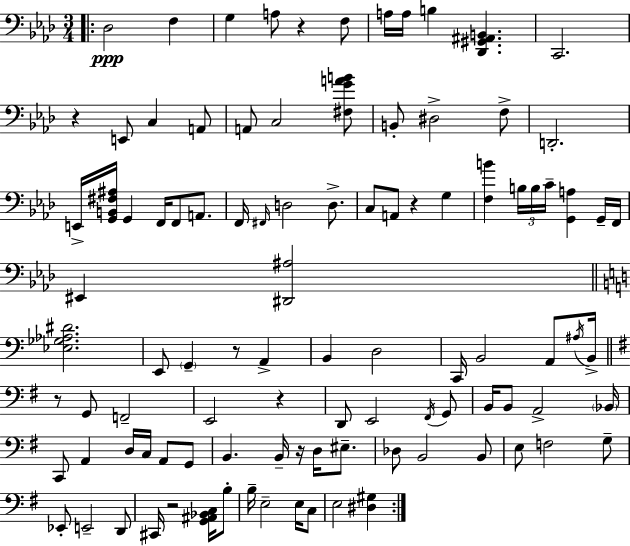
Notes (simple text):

Db3/h F3/q G3/q A3/e R/q F3/e A3/s A3/s B3/q [Db2,G#2,A#2,B2]/q. C2/h. R/q E2/e C3/q A2/e A2/e C3/h [F#3,G4,A4,B4]/e B2/e D#3/h F3/e D2/h. E2/s [G2,B2,F#3,A#3]/s G2/q F2/s F2/e A2/e. F2/s {F#2/s} D3/h D3/e. C3/e A2/e R/q G3/q [F3,B4]/q 3(B3/s B3/s C4/s) [G2,A3]/q G2/s F2/s E#2/q [D#2,A#3]/h [Eb3,Gb3,Ab3,D#4]/h. E2/e G2/q R/e A2/q B2/q D3/h C2/s B2/h A2/e {A#3/s} B2/s R/e G2/e F2/h E2/h R/q D2/e E2/h {F#2/s} G2/e B2/s B2/e A2/h Bb2/s C2/e A2/q D3/s C3/s A2/e G2/e B2/q. B2/s R/s D3/s E#3/e. Db3/e B2/h B2/e E3/e F3/h G3/e Eb2/e E2/h D2/e C#2/s R/h [G2,A#2,Bb2,C3]/s B3/e B3/s E3/h E3/s C3/e E3/h [D#3,G#3]/q